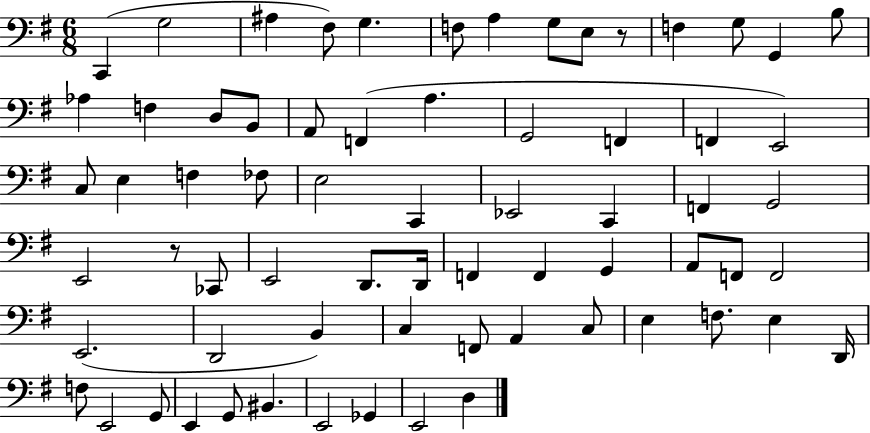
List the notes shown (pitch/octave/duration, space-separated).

C2/q G3/h A#3/q F#3/e G3/q. F3/e A3/q G3/e E3/e R/e F3/q G3/e G2/q B3/e Ab3/q F3/q D3/e B2/e A2/e F2/q A3/q. G2/h F2/q F2/q E2/h C3/e E3/q F3/q Fb3/e E3/h C2/q Eb2/h C2/q F2/q G2/h E2/h R/e Cb2/e E2/h D2/e. D2/s F2/q F2/q G2/q A2/e F2/e F2/h E2/h. D2/h B2/q C3/q F2/e A2/q C3/e E3/q F3/e. E3/q D2/s F3/e E2/h G2/e E2/q G2/e B#2/q. E2/h Gb2/q E2/h D3/q